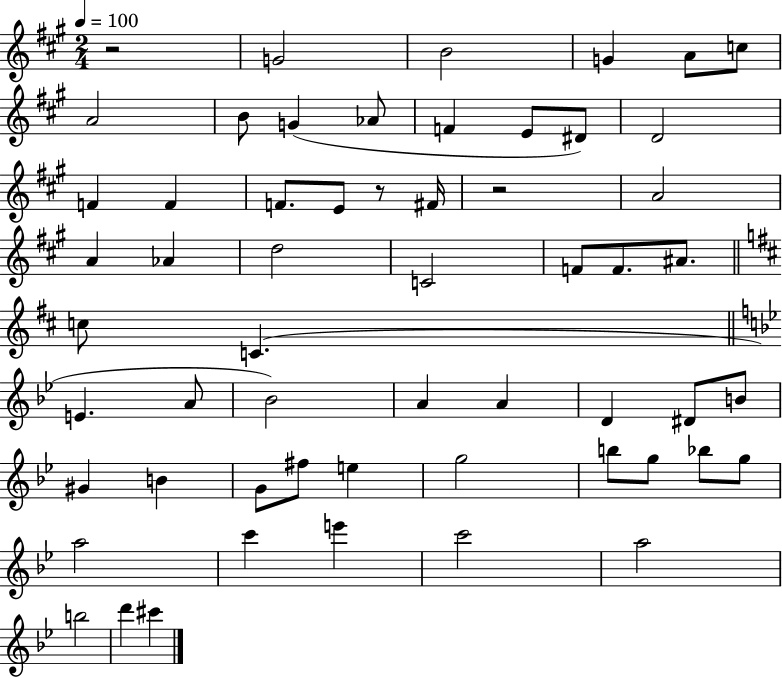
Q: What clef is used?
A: treble